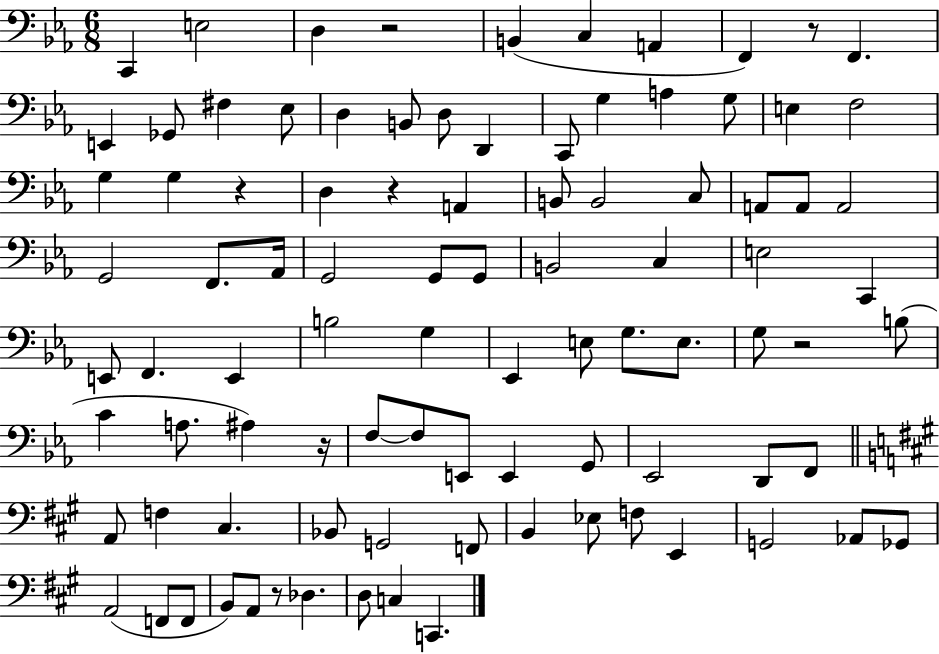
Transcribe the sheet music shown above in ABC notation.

X:1
T:
M:6/8
L:1/8
K:Eb clef=bass
C,,2 =E,4 | D,2 z4 | (=B,,2 C,2 =A,,2 | F,,2) z F,,3 |
=E,,2 _G,, ^F,2 _E, | D,2 =B,, D, D,,2 | C,, G,2 =A,2 G, | =E,2 F,4 |
G,2 G,2 z2 | D,2 z2 =A,,2 | =B,, =B,,4 C, | =A,, =A,, =A,,4 |
G,,4 F,,3/2 A,,/2 | G,,4 G,, G,, | =B,,4 C,2 | =E,4 C,,2 |
=E,, F,,3 =E,,2 | =B,4 G,2 | E,,2 =E, G,3/2 =E,3/2 | G, z4 (=B, |
C2 =A,3/2 ^A,2) z/2 | F,- F, =E,, =E,,2 G,, | E,,4 D,, F,, ||
K:A clef=bass
A,, =F,2 C,3 | _B,, =G,,4 =F,, | B,,2 _E, =F, =E,,2 | =G,,4 _A,, _G,, |
(A,,4 =F,, =F,, | B,,) A,, z _D,3 | D, =C,2 =C,,3 |]